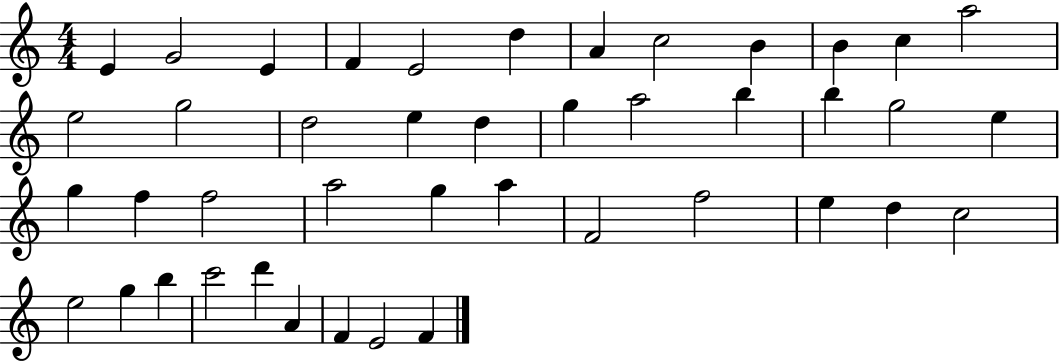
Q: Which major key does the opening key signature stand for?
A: C major